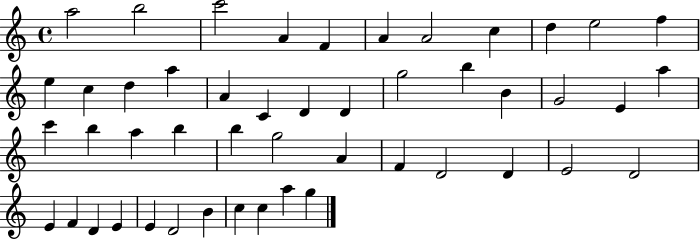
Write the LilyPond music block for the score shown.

{
  \clef treble
  \time 4/4
  \defaultTimeSignature
  \key c \major
  a''2 b''2 | c'''2 a'4 f'4 | a'4 a'2 c''4 | d''4 e''2 f''4 | \break e''4 c''4 d''4 a''4 | a'4 c'4 d'4 d'4 | g''2 b''4 b'4 | g'2 e'4 a''4 | \break c'''4 b''4 a''4 b''4 | b''4 g''2 a'4 | f'4 d'2 d'4 | e'2 d'2 | \break e'4 f'4 d'4 e'4 | e'4 d'2 b'4 | c''4 c''4 a''4 g''4 | \bar "|."
}